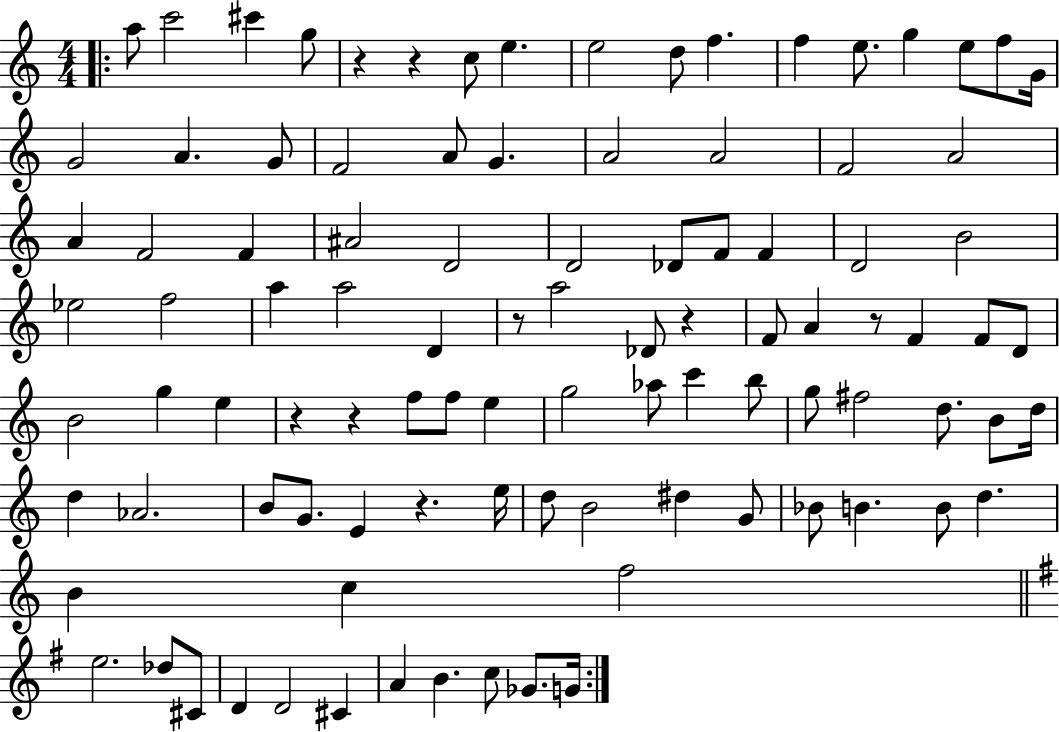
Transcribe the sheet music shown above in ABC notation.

X:1
T:
M:4/4
L:1/8
K:C
|: a c'4 ^c'2 g | z2 z2 c e3 | e4 d f3 | f2 e3/2 g2 e f G/2 |
G4 A3 G | F4 A G3 | A4 A4 | F4 A4 |
A2 F4 F2 | ^A4 D4 | D4 _D F F2 | D4 B4 |
_e4 f4 | a2 a4 D2 | z a4 _D z2 | F A2 z F2 F D |
B4 g2 e2 | z2 z2 f f e2 | g4 _a c'2 b | g ^f4 d3/2 B d/2 |
d2 _A6 | B G3/2 E2 z3 e/2 | d B4 ^d2 G | _B =B3 =B d3 |
B2 c2 f4 ||
K:Em
e6 _d ^C | D2 D4 ^C2 | A2 B3 c _G3/2 =G/2 :|